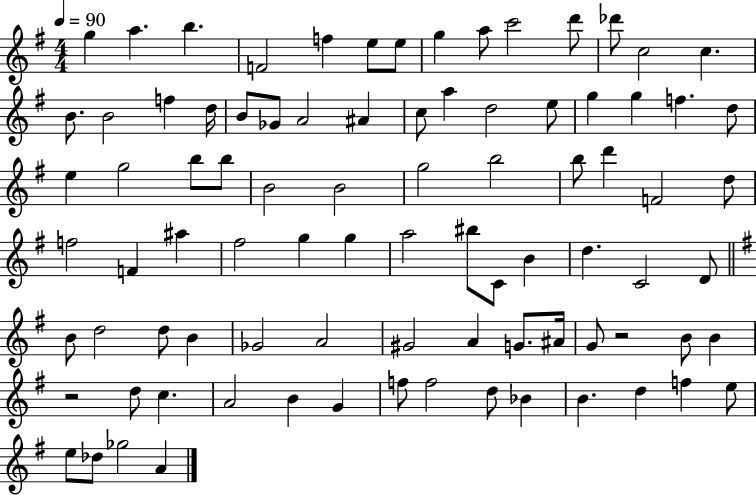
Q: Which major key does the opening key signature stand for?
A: G major